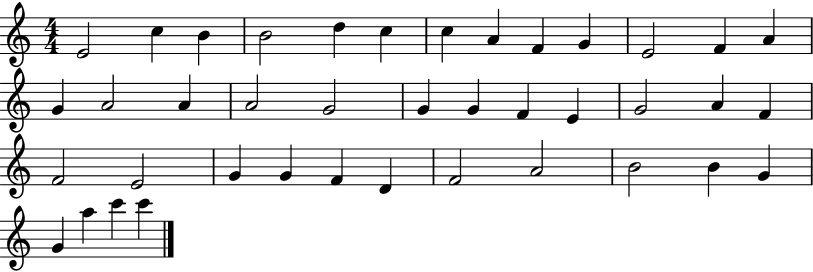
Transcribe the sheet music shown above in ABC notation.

X:1
T:
M:4/4
L:1/8
K:C
E4 c2 B2 | B4 d2 c2 | c2 A2 F2 G2 | E4 F2 A2 |
G2 A4 A2 | A4 G4 | G2 G2 F2 E2 | G4 A2 F2 |
F4 E4 | G2 G2 F2 D2 | F4 A4 | B4 B2 G2 |
G2 a2 c'2 c'2 |]